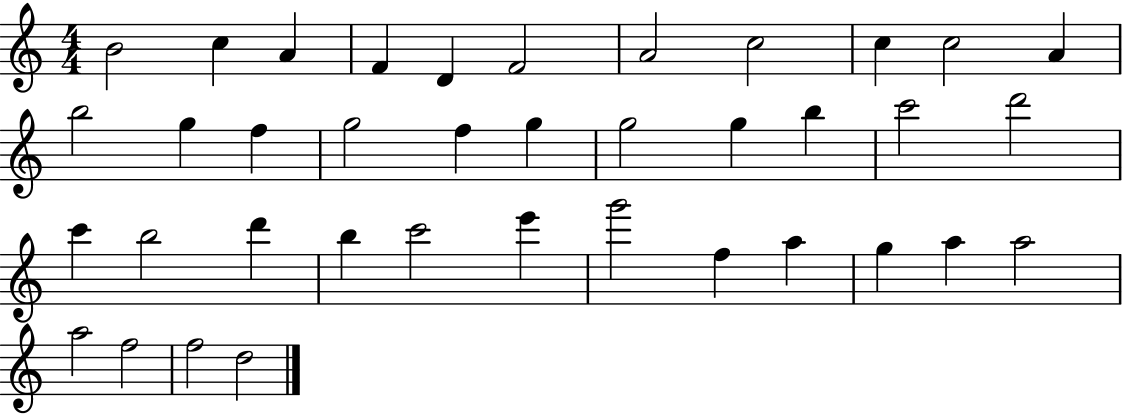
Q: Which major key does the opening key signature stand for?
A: C major